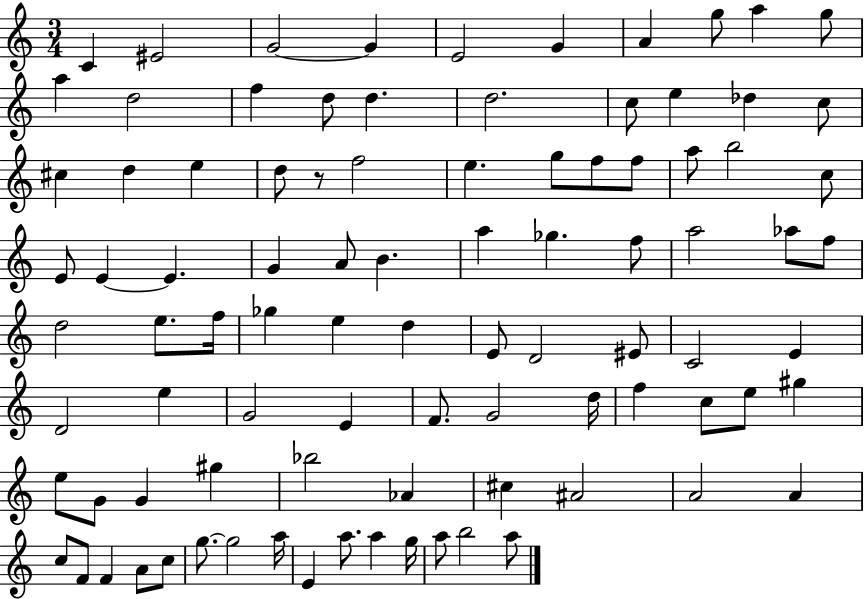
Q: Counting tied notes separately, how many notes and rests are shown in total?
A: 92